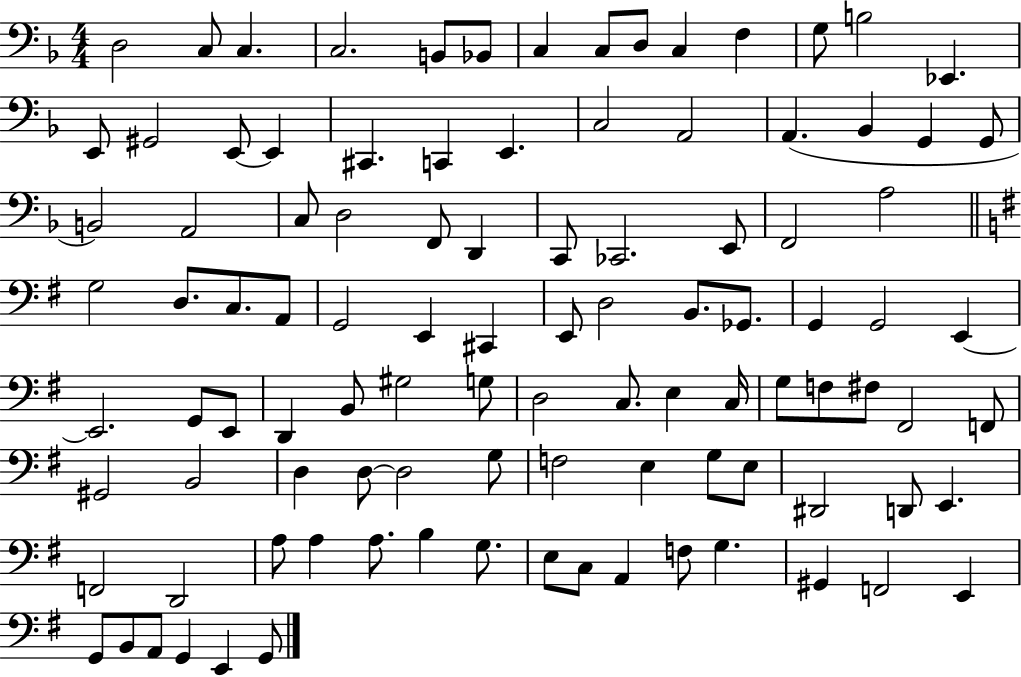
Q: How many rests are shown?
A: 0